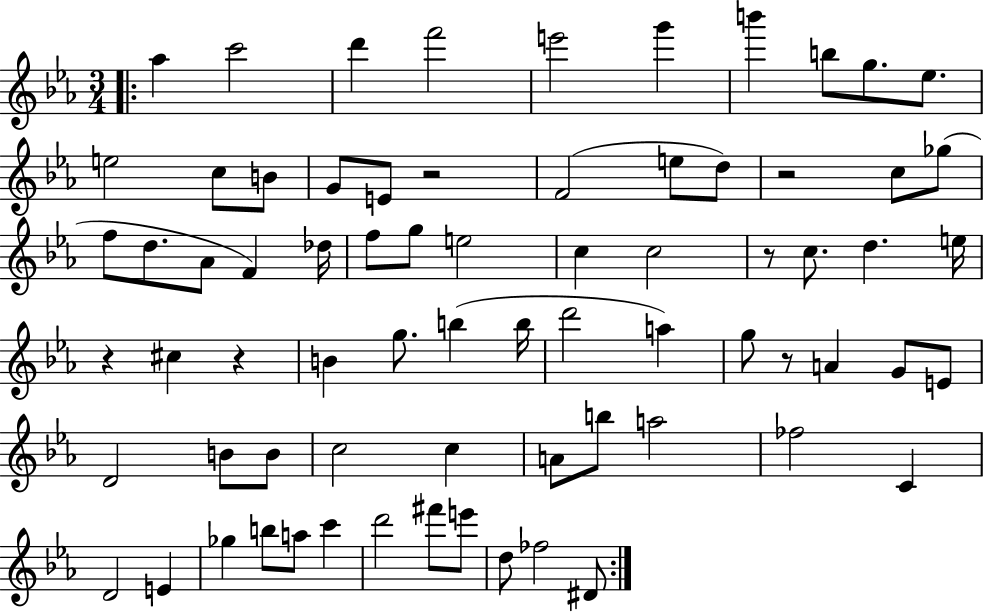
{
  \clef treble
  \numericTimeSignature
  \time 3/4
  \key ees \major
  \repeat volta 2 { \bar ".|:" aes''4 c'''2 | d'''4 f'''2 | e'''2 g'''4 | b'''4 b''8 g''8. ees''8. | \break e''2 c''8 b'8 | g'8 e'8 r2 | f'2( e''8 d''8) | r2 c''8 ges''8( | \break f''8 d''8. aes'8 f'4) des''16 | f''8 g''8 e''2 | c''4 c''2 | r8 c''8. d''4. e''16 | \break r4 cis''4 r4 | b'4 g''8. b''4( b''16 | d'''2 a''4) | g''8 r8 a'4 g'8 e'8 | \break d'2 b'8 b'8 | c''2 c''4 | a'8 b''8 a''2 | fes''2 c'4 | \break d'2 e'4 | ges''4 b''8 a''8 c'''4 | d'''2 fis'''8 e'''8 | d''8 fes''2 dis'8 | \break }
}